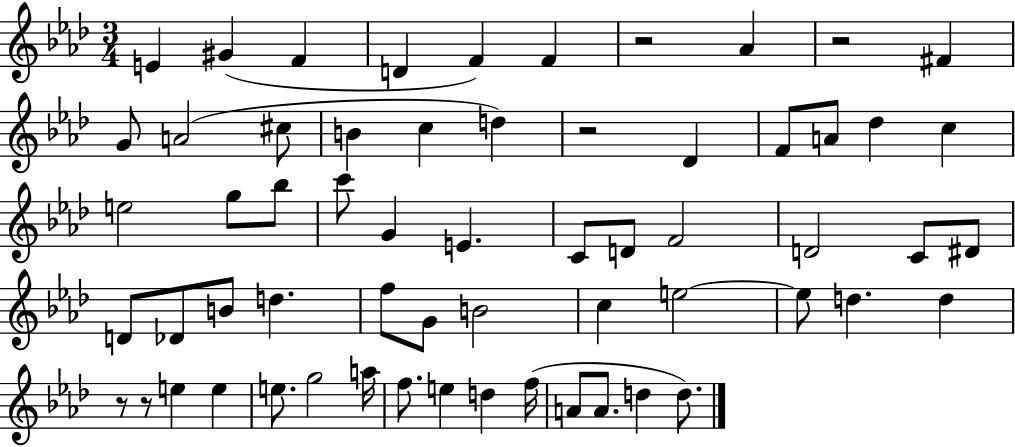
{
  \clef treble
  \numericTimeSignature
  \time 3/4
  \key aes \major
  e'4 gis'4( f'4 | d'4 f'4) f'4 | r2 aes'4 | r2 fis'4 | \break g'8 a'2( cis''8 | b'4 c''4 d''4) | r2 des'4 | f'8 a'8 des''4 c''4 | \break e''2 g''8 bes''8 | c'''8 g'4 e'4. | c'8 d'8 f'2 | d'2 c'8 dis'8 | \break d'8 des'8 b'8 d''4. | f''8 g'8 b'2 | c''4 e''2~ | e''8 d''4. d''4 | \break r8 r8 e''4 e''4 | e''8. g''2 a''16 | f''8. e''4 d''4 f''16( | a'8 a'8. d''4 d''8.) | \break \bar "|."
}